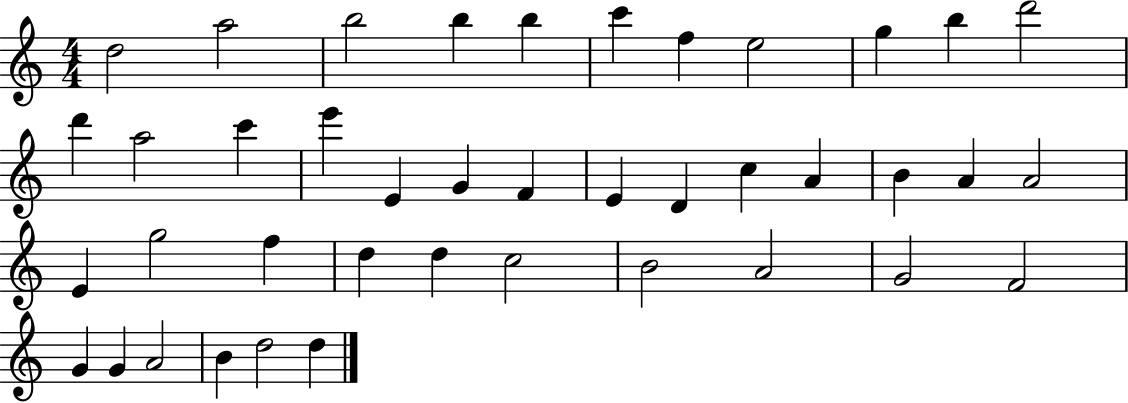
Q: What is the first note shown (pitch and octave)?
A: D5